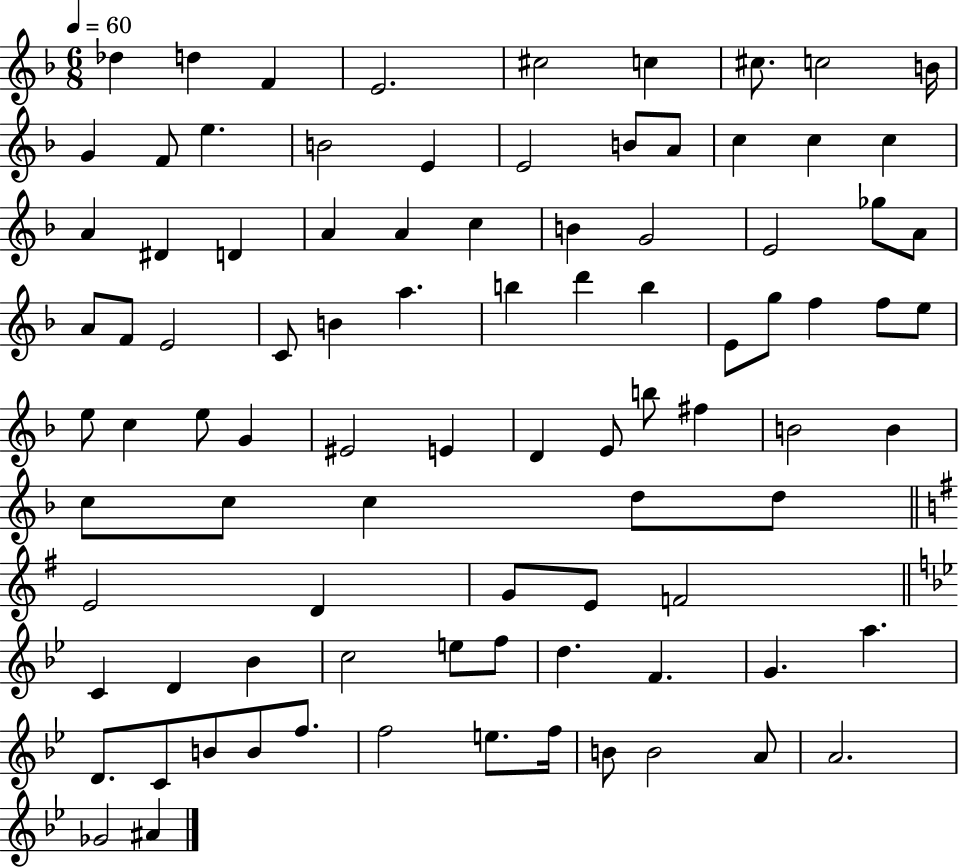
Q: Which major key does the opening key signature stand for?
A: F major